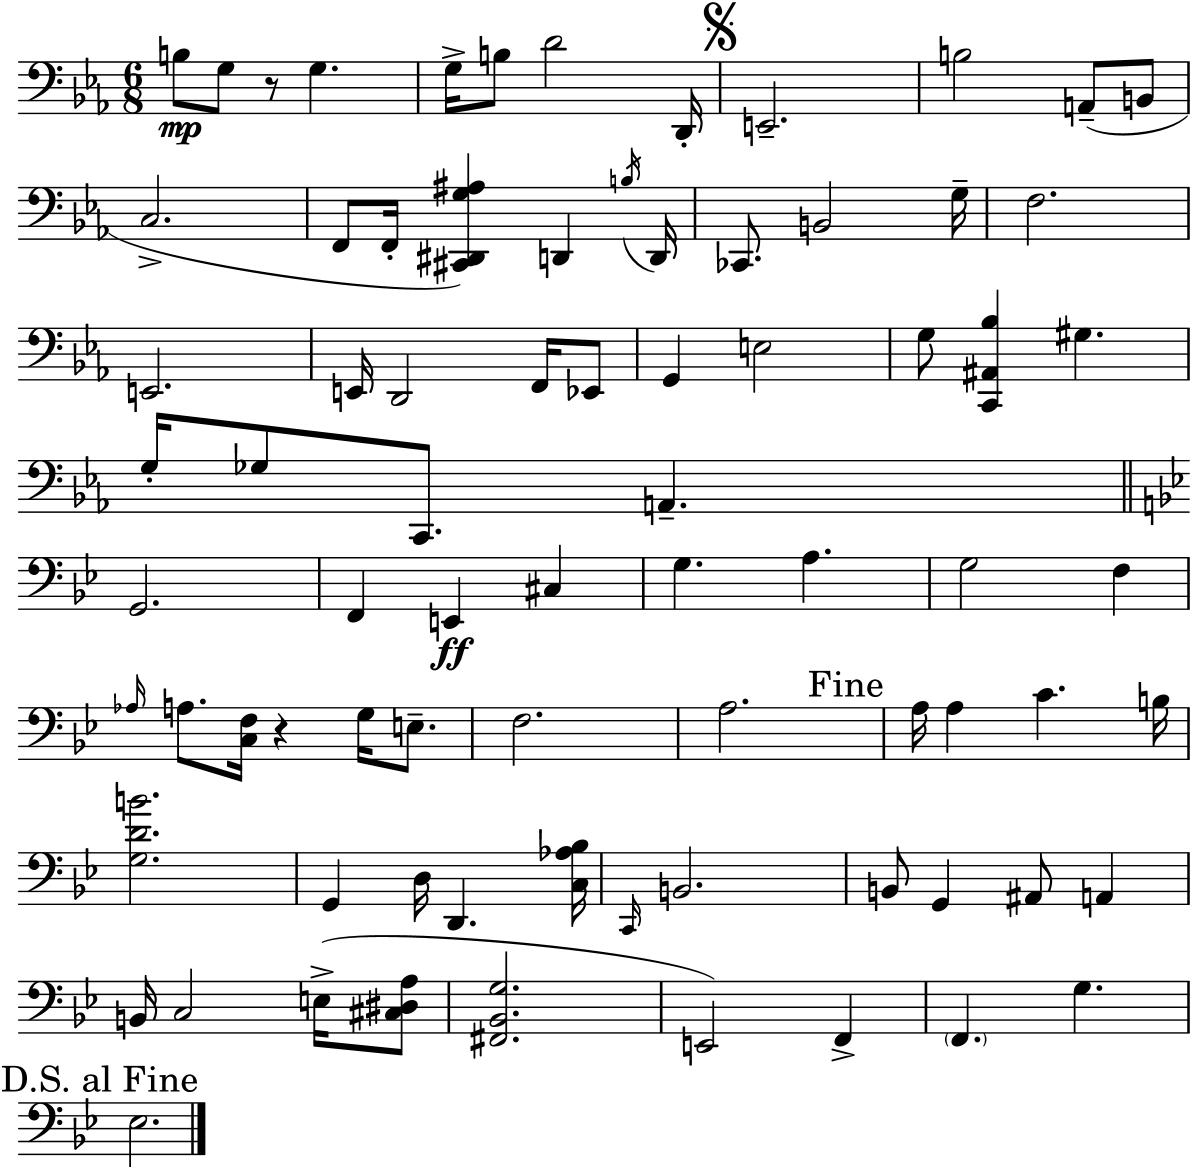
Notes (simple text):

B3/e G3/e R/e G3/q. G3/s B3/e D4/h D2/s E2/h. B3/h A2/e B2/e C3/h. F2/e F2/s [C#2,D#2,G3,A#3]/q D2/q {B3/s} D2/s Cb2/e. B2/h G3/s F3/h. E2/h. E2/s D2/h F2/s Eb2/e G2/q E3/h G3/e [C2,A#2,Bb3]/q G#3/q. G3/s Gb3/e C2/e. A2/q. G2/h. F2/q E2/q C#3/q G3/q. A3/q. G3/h F3/q {Ab3/s} A3/e. [C3,F3]/s R/q G3/s E3/e. F3/h. A3/h. A3/s A3/q C4/q. B3/s [G3,D4,B4]/h. G2/q D3/s D2/q. [C3,Ab3,Bb3]/s {C2/s} B2/h. B2/e G2/q A#2/e A2/q B2/s C3/h E3/s [C#3,D#3,A3]/e [F#2,Bb2,G3]/h. E2/h F2/q F2/q. G3/q. Eb3/h.